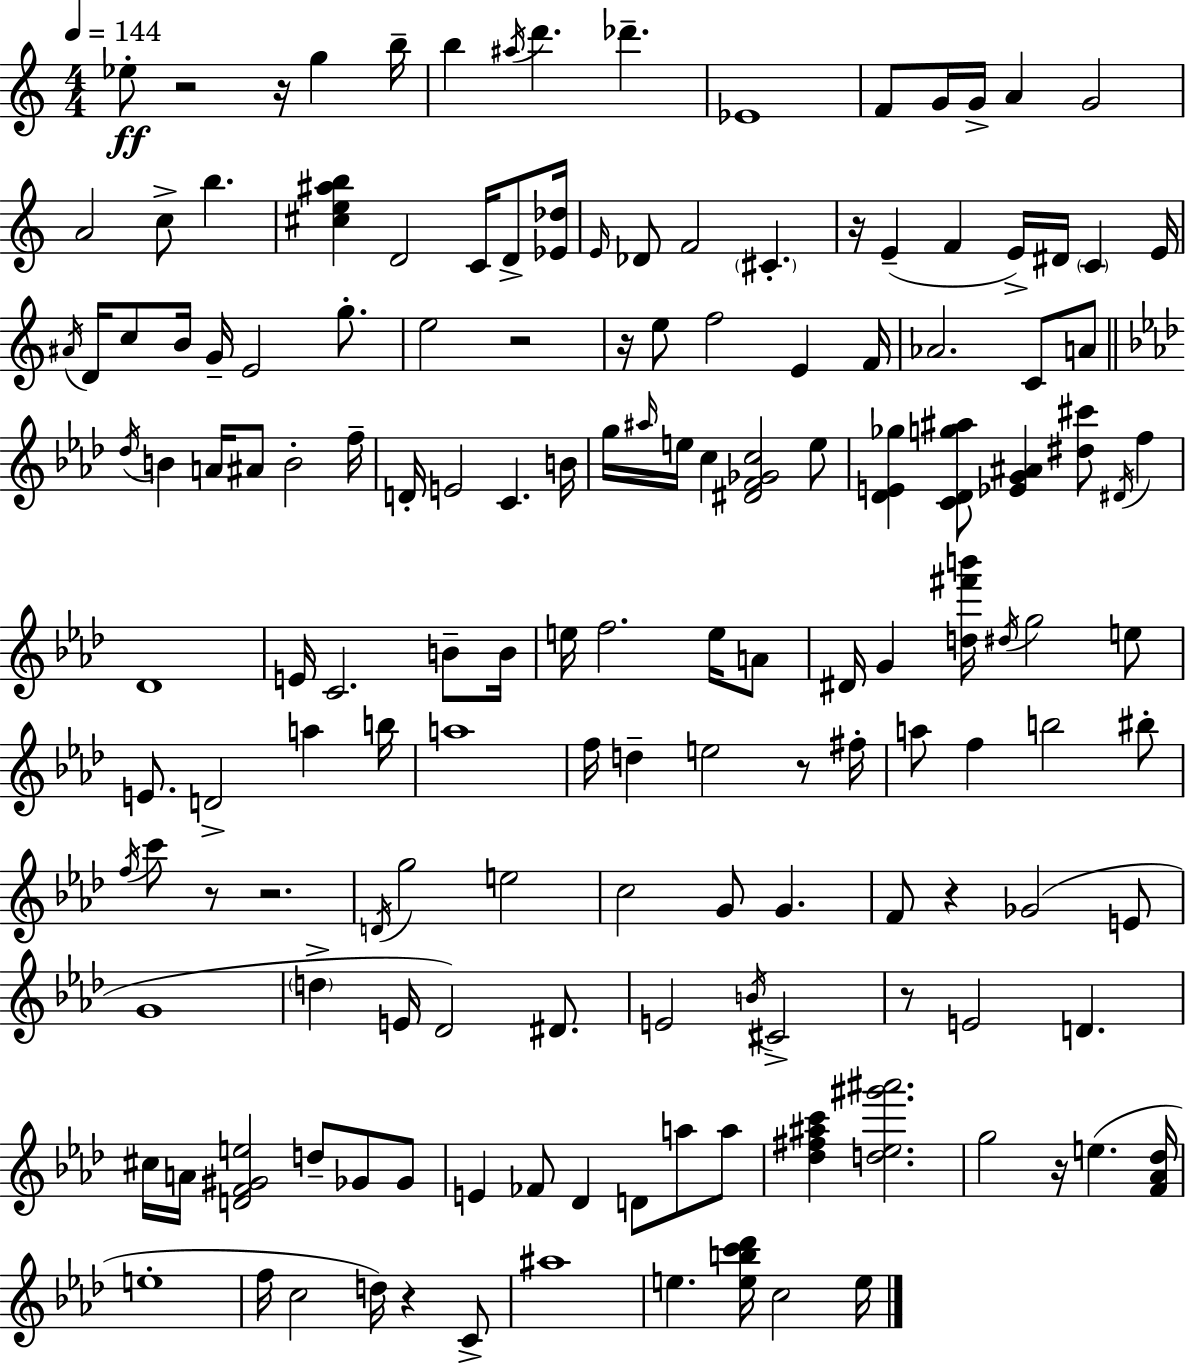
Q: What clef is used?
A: treble